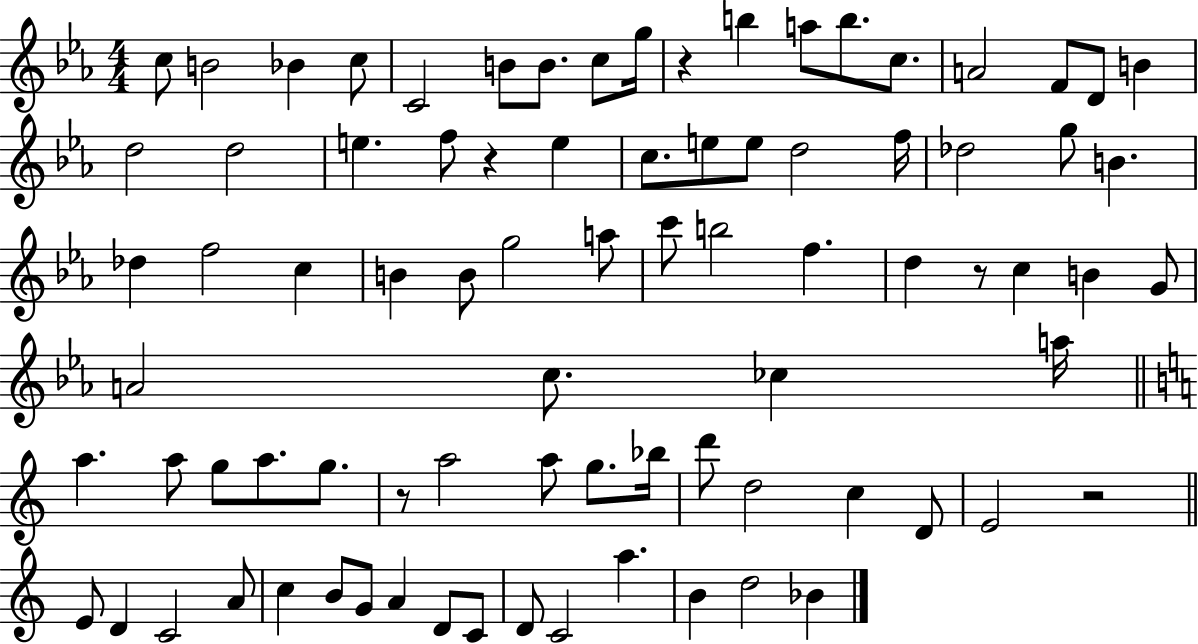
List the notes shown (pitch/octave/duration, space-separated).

C5/e B4/h Bb4/q C5/e C4/h B4/e B4/e. C5/e G5/s R/q B5/q A5/e B5/e. C5/e. A4/h F4/e D4/e B4/q D5/h D5/h E5/q. F5/e R/q E5/q C5/e. E5/e E5/e D5/h F5/s Db5/h G5/e B4/q. Db5/q F5/h C5/q B4/q B4/e G5/h A5/e C6/e B5/h F5/q. D5/q R/e C5/q B4/q G4/e A4/h C5/e. Cb5/q A5/s A5/q. A5/e G5/e A5/e. G5/e. R/e A5/h A5/e G5/e. Bb5/s D6/e D5/h C5/q D4/e E4/h R/h E4/e D4/q C4/h A4/e C5/q B4/e G4/e A4/q D4/e C4/e D4/e C4/h A5/q. B4/q D5/h Bb4/q